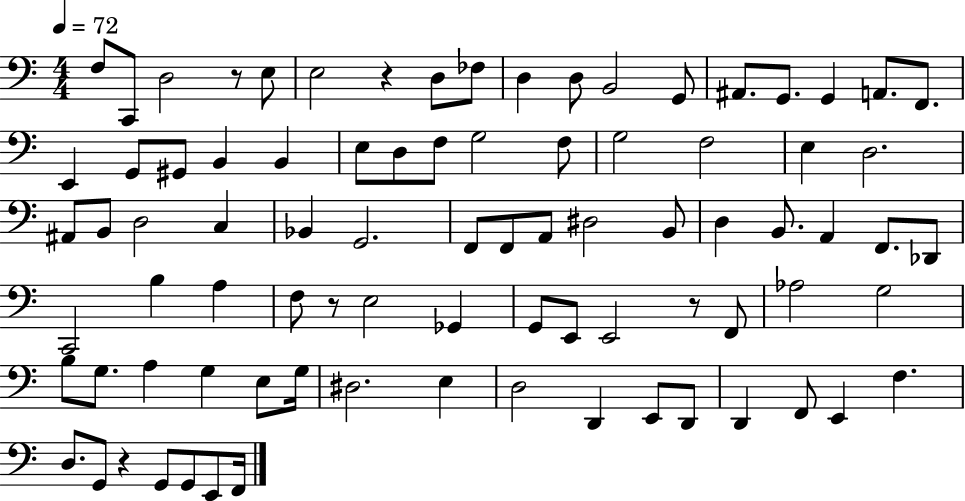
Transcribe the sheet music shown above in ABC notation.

X:1
T:
M:4/4
L:1/8
Q:1/4=72
K:C clef=bass
F, C,, D,4 z E, | E,4 z2 D, _F, | D,2 D, B,,4 G,, | ^A,,3/2 G,,3/2 G,,2 =A,,3/2 F,,3/2 |
E,,2 G,, ^G,, B,,2 B,,2 | E, D, F, G,4 F, | G,4 F,4 | E,2 D,6 |
^A,, B,, D,4 C,2 | _B,,2 G,,6 | F,, F,, A,, ^D,4 B,, | D,2 B,,3/2 A,,2 F,,3/2 _D,, |
C,,4 B,2 A,2 | F, z E,4 _G,,2 | G,, E,, E,,4 z F,, | _A,4 G,4 |
B, G,3/2 A,2 G,2 E, G,/2 | ^D,6 E,2 | D,4 D,,2 E,, D,, | D,,2 F,, E,,2 F,3 |
D,3/2 G,, z2 G,, G,, E,, F,,/2 |]